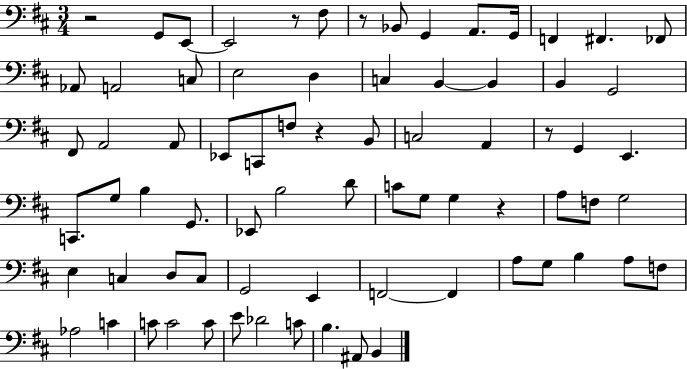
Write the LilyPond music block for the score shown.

{
  \clef bass
  \numericTimeSignature
  \time 3/4
  \key d \major
  r2 g,8 e,8~ | e,2 r8 fis8 | r8 bes,8 g,4 a,8. g,16 | f,4 fis,4. fes,8 | \break aes,8 a,2 c8 | e2 d4 | c4 b,4~ b,4 | b,4 g,2 | \break fis,8 a,2 a,8 | ees,8 c,8 f8 r4 b,8 | c2 a,4 | r8 g,4 e,4. | \break c,8. g8 b4 g,8. | ees,8 b2 d'8 | c'8 g8 g4 r4 | a8 f8 g2 | \break e4 c4 d8 c8 | g,2 e,4 | f,2~ f,4 | a8 g8 b4 a8 f8 | \break aes2 c'4 | c'8 c'2 c'8 | e'8 des'2 c'8 | b4. ais,8 b,4 | \break \bar "|."
}